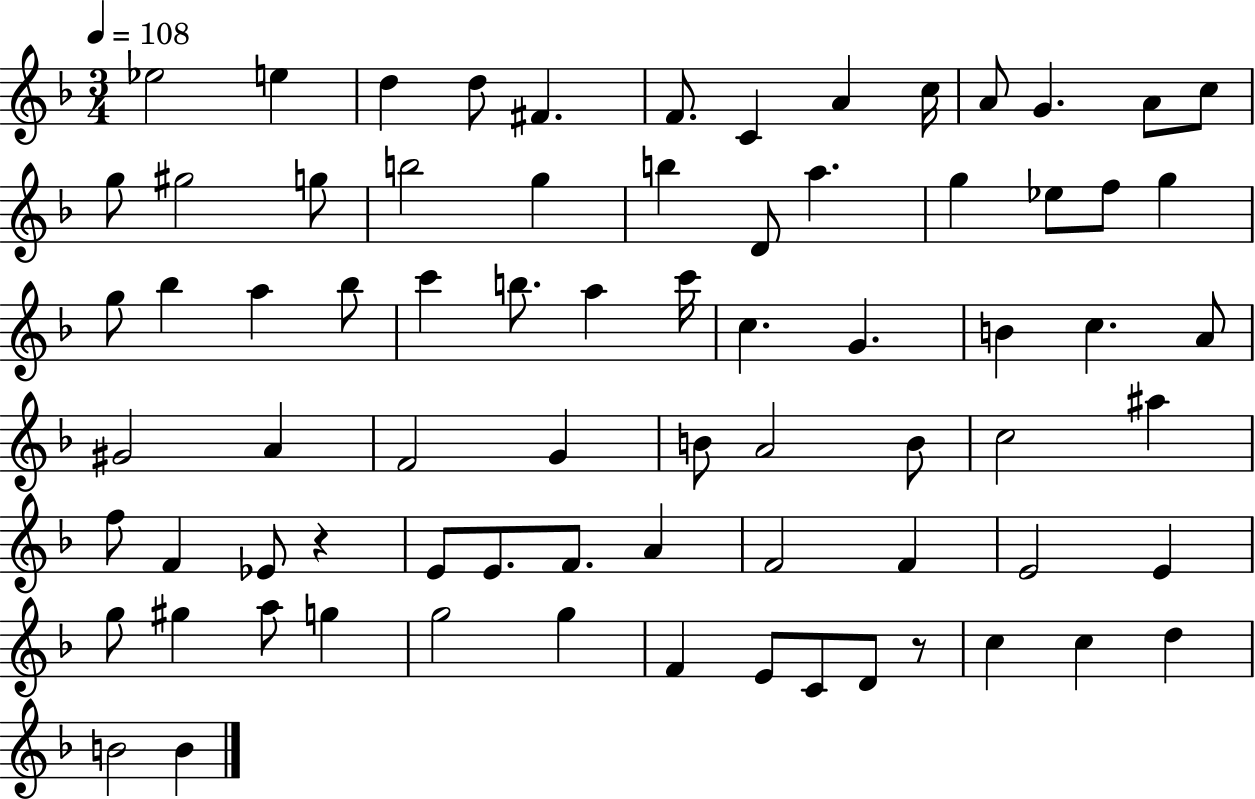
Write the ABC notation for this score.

X:1
T:
M:3/4
L:1/8
Q:1/4=108
K:F
_e4 =e2 | d2 d ^F3 | F3/2 C2 A2 c/2 | A G3 A c |
g ^g4 =g | =b4 g2 | =b2 D a3 | g2 _e f g2 |
g b2 a2 b | c'2 =b3/2 a2 c'/2 | c3 G3 | =B2 c3 A |
^G4 A2 | F4 G2 | =B A4 =B | c4 ^a2 |
f F2 _E z2 | E E3/2 F3/2 A2 | F4 F2 | E4 E2 |
g ^g2 a =g2 | g4 g2 | F2 E C D z | c2 c2 d2 |
=B4 =B2 |]